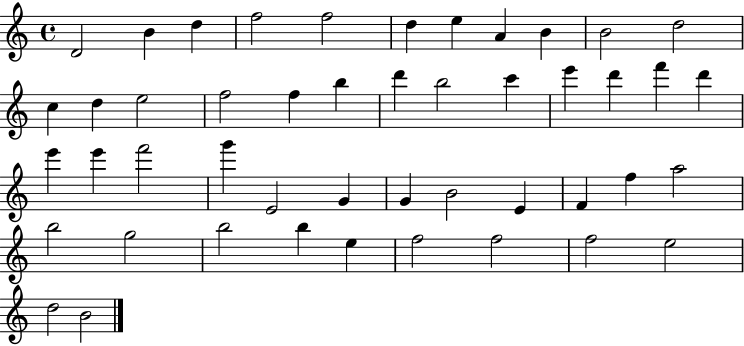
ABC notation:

X:1
T:
M:C
L:1/8
K:C
D4 B2 d2 | f4 f4 | d2 e2 A2 B2 | B4 d4 |
c2 d2 e4 | f4 f2 b2 | d'2 b4 c'2 | e'2 d'2 f'2 d'2 |
e'2 e'2 f'4 | g'2 E4 G2 | G2 B4 E2 | F2 f2 a4 |
b4 g4 | b4 b2 e2 | f4 f4 | f4 e4 |
d4 B4 |]